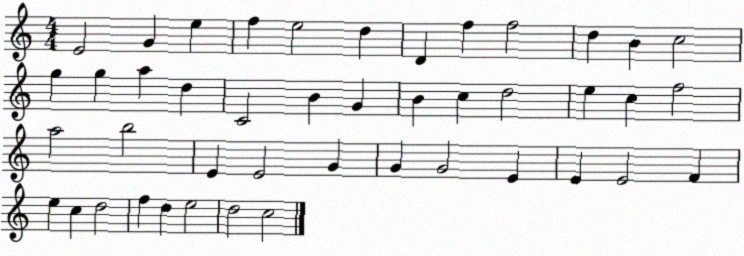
X:1
T:
M:4/4
L:1/8
K:C
E4 G2 e2 | f2 e4 d2 | D2 f2 f4 | d2 B2 c4 |
g2 g2 a2 d2 | C4 B2 G2 | B2 c2 d4 | e2 c2 f4 |
a4 b4 | E2 E4 G2 | G2 G4 E2 | E2 E4 F2 |
e2 c2 d4 | f2 d2 e4 | d4 c4 |]